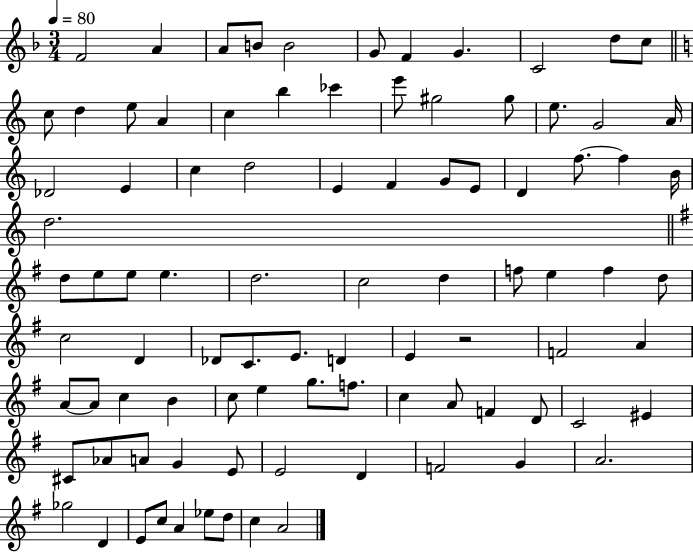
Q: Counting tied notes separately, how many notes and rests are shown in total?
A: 91